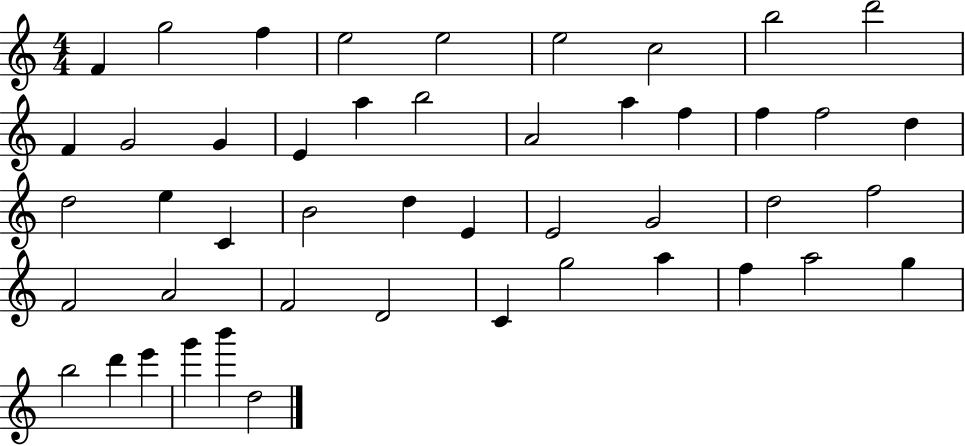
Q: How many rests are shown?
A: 0